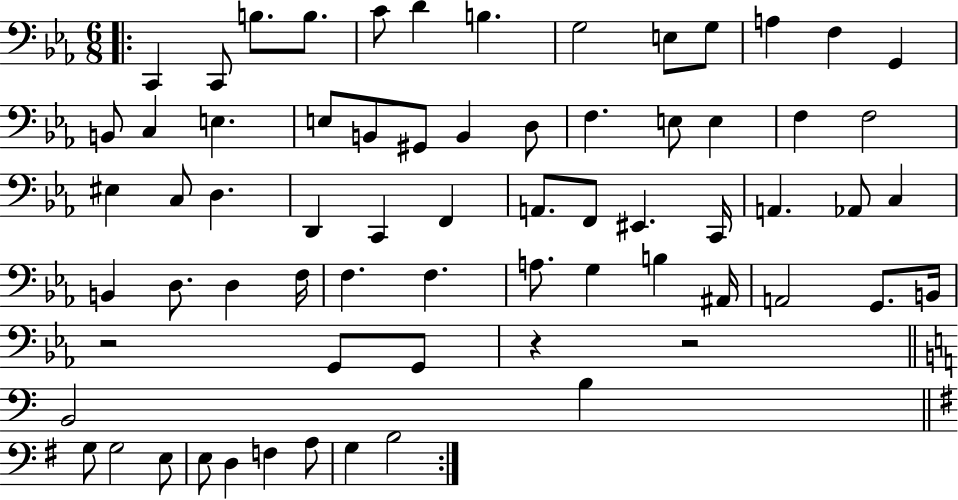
{
  \clef bass
  \numericTimeSignature
  \time 6/8
  \key ees \major
  \repeat volta 2 { \bar ".|:" c,4 c,8 b8. b8. | c'8 d'4 b4. | g2 e8 g8 | a4 f4 g,4 | \break b,8 c4 e4. | e8 b,8 gis,8 b,4 d8 | f4. e8 e4 | f4 f2 | \break eis4 c8 d4. | d,4 c,4 f,4 | a,8. f,8 eis,4. c,16 | a,4. aes,8 c4 | \break b,4 d8. d4 f16 | f4. f4. | a8. g4 b4 ais,16 | a,2 g,8. b,16 | \break r2 g,8 g,8 | r4 r2 | \bar "||" \break \key a \minor b,2 b4 | \bar "||" \break \key g \major g8 g2 e8 | e8 d4 f4 a8 | g4 b2 | }
}